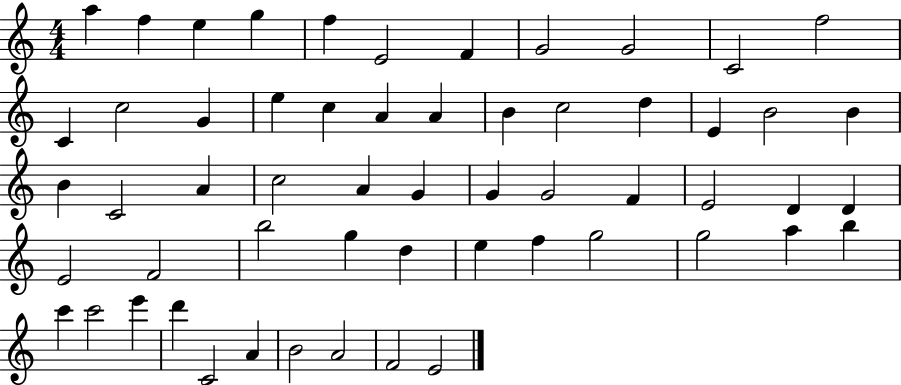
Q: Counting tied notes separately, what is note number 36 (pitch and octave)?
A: D4